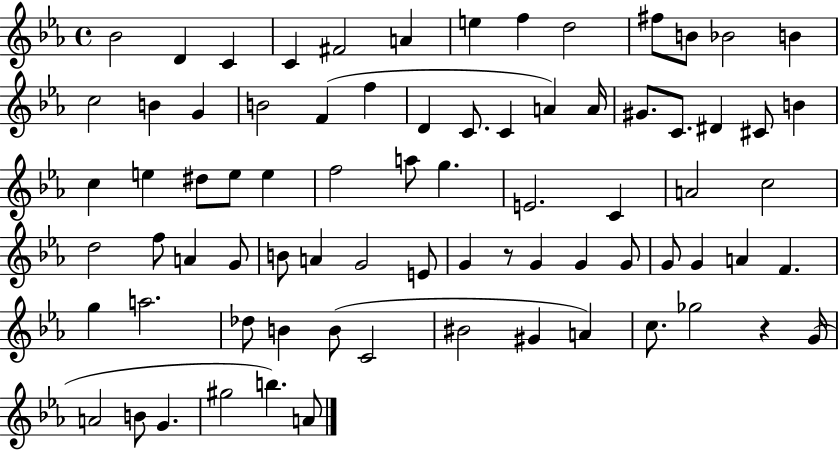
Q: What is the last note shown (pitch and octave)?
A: A4